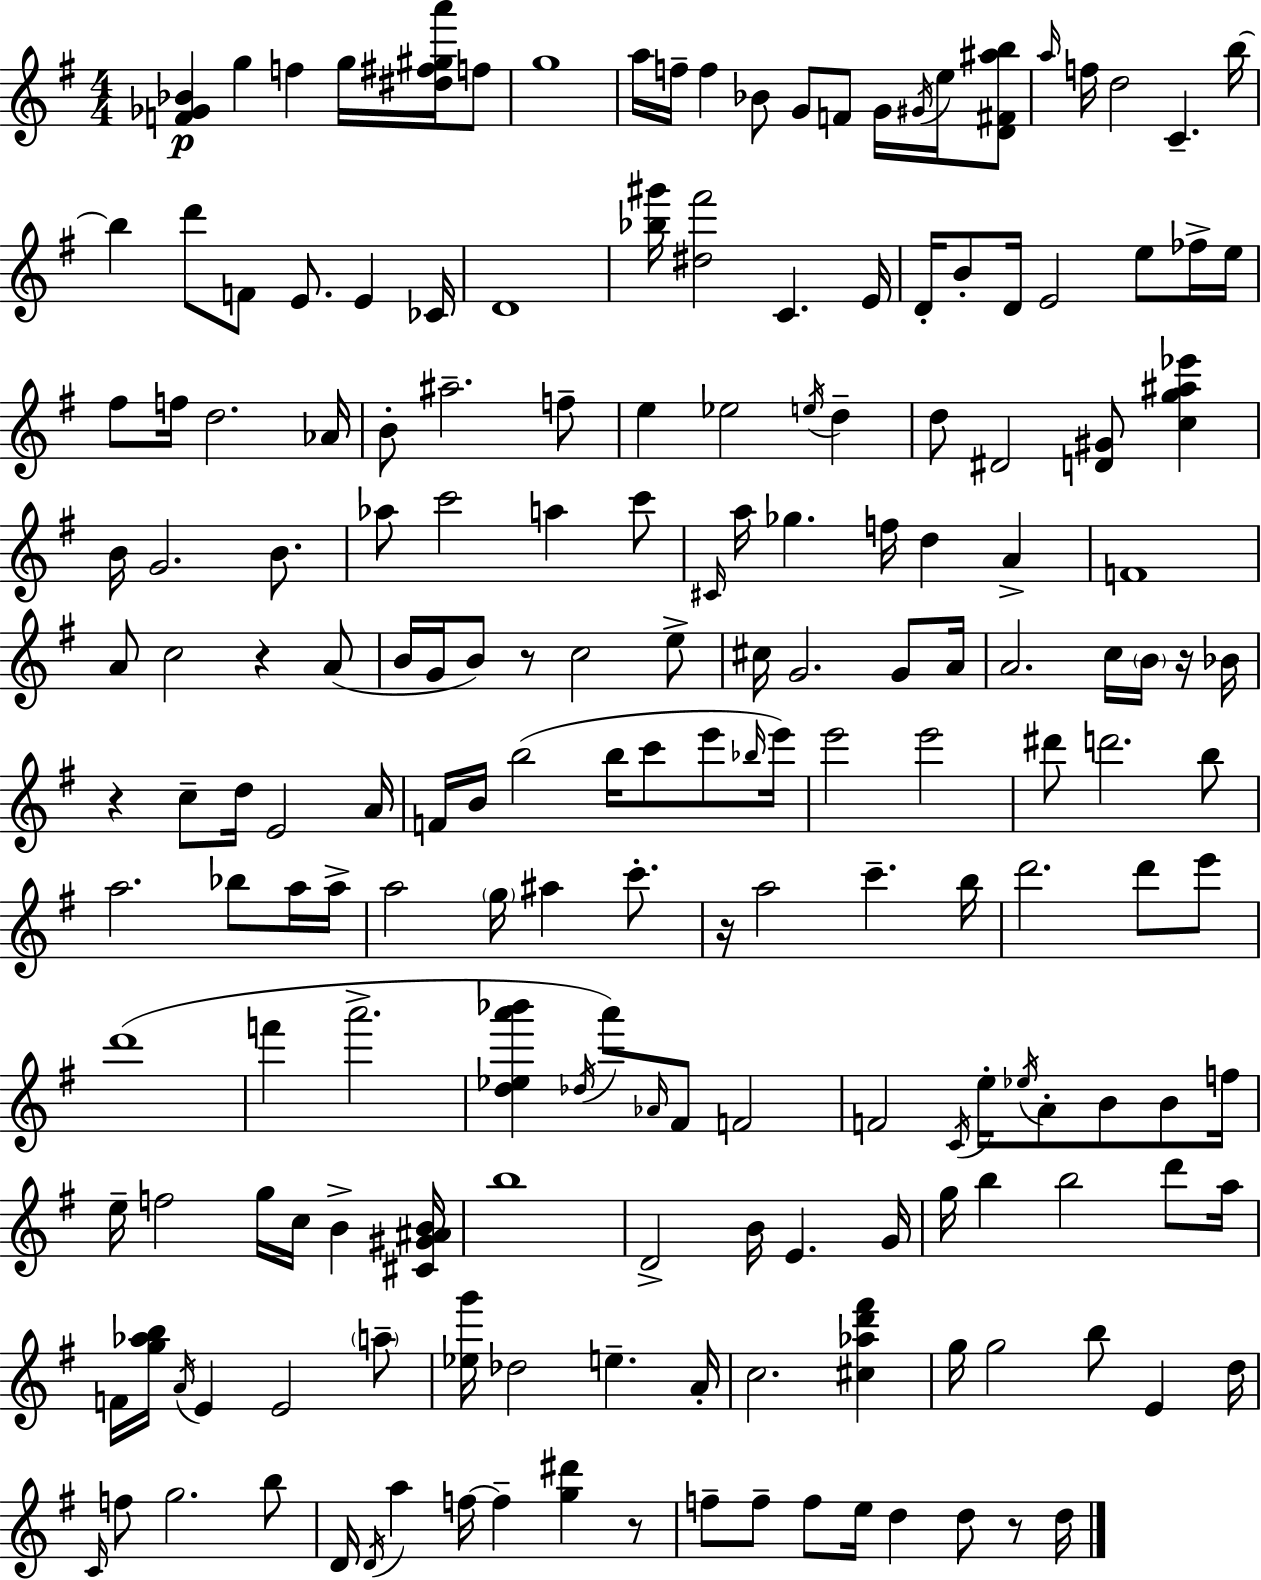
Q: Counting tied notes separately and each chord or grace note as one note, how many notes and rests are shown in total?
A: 190